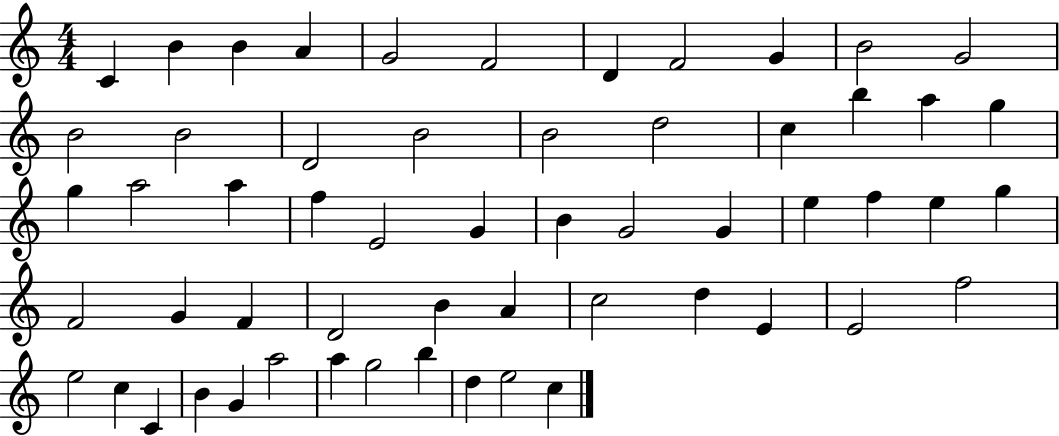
X:1
T:
M:4/4
L:1/8
K:C
C2 B2 B2 A2 | G4 F4 | D2 F4 G2 | B4 G4 |
B4 B4 | D4 B4 | B4 d4 | c2 b2 a2 g2 |
g2 a4 a2 | f2 E4 G2 | B2 G4 G2 | e2 f2 e2 g2 |
F4 G2 F2 | D4 B2 A2 | c4 d2 E2 | E4 f4 |
e4 c2 C2 | B2 G2 a4 | a2 g4 b2 | d2 e4 c2 |]